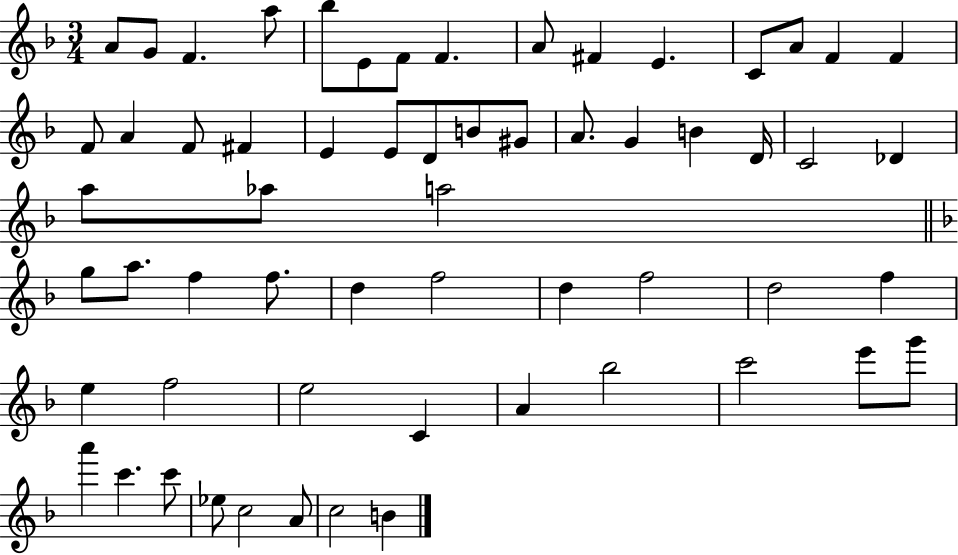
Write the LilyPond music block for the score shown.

{
  \clef treble
  \numericTimeSignature
  \time 3/4
  \key f \major
  a'8 g'8 f'4. a''8 | bes''8 e'8 f'8 f'4. | a'8 fis'4 e'4. | c'8 a'8 f'4 f'4 | \break f'8 a'4 f'8 fis'4 | e'4 e'8 d'8 b'8 gis'8 | a'8. g'4 b'4 d'16 | c'2 des'4 | \break a''8 aes''8 a''2 | \bar "||" \break \key d \minor g''8 a''8. f''4 f''8. | d''4 f''2 | d''4 f''2 | d''2 f''4 | \break e''4 f''2 | e''2 c'4 | a'4 bes''2 | c'''2 e'''8 g'''8 | \break a'''4 c'''4. c'''8 | ees''8 c''2 a'8 | c''2 b'4 | \bar "|."
}